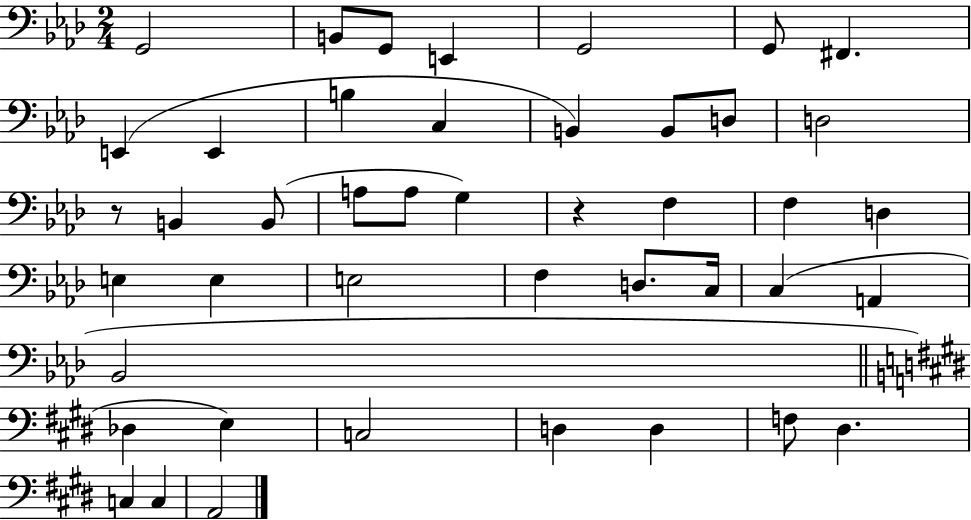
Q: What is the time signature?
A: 2/4